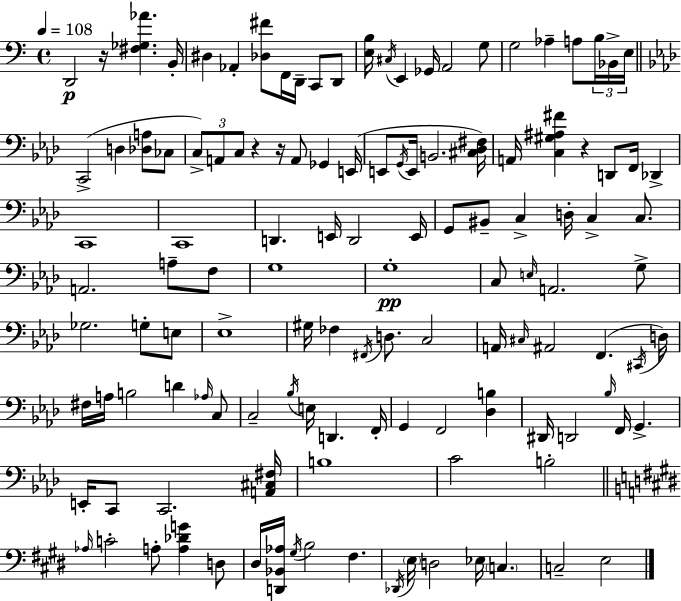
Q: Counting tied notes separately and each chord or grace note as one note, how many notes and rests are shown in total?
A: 125